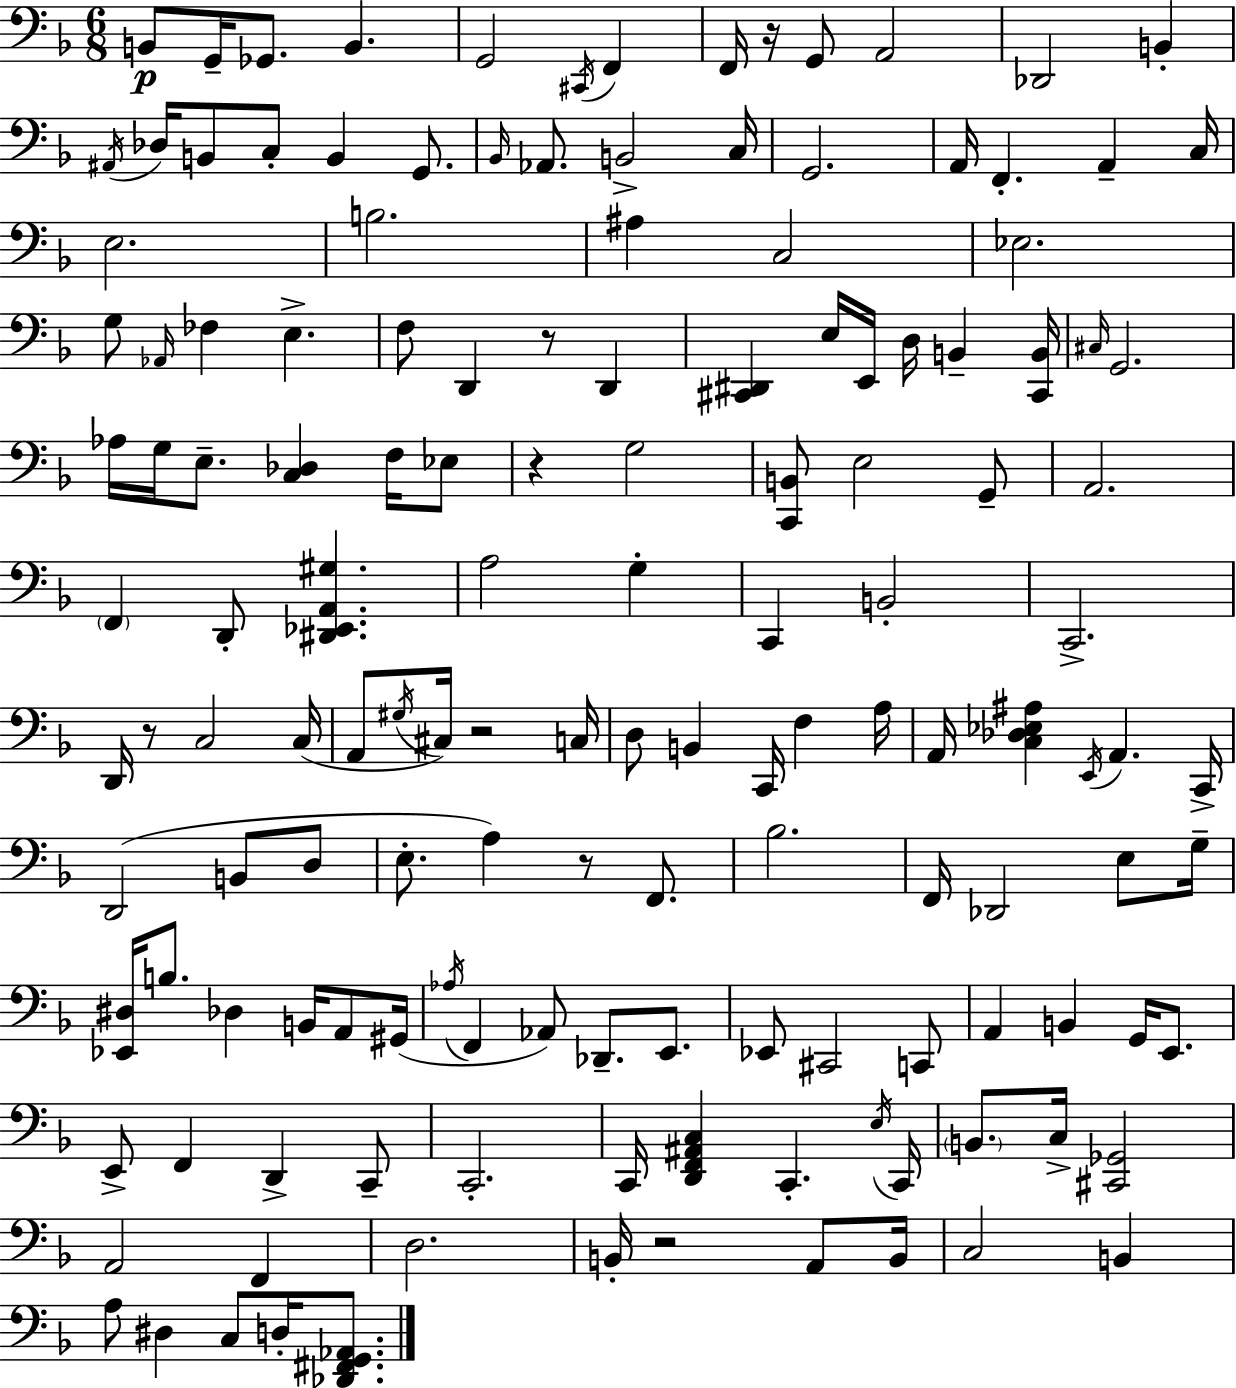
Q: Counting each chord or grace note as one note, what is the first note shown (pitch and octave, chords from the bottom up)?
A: B2